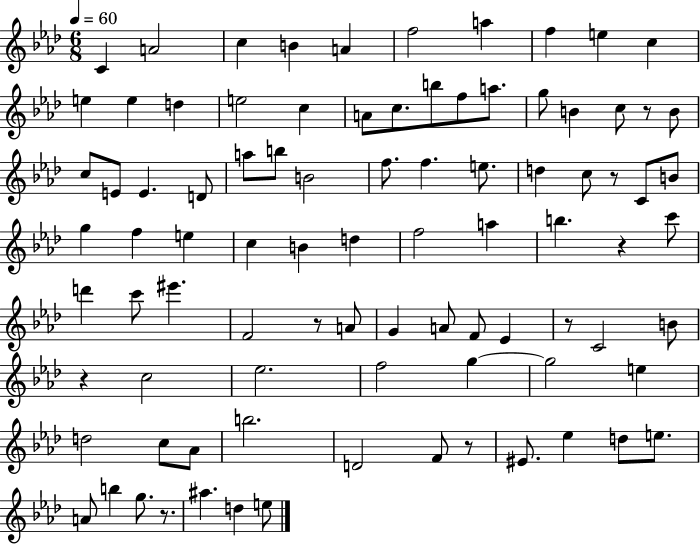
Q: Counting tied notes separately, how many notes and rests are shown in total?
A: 89